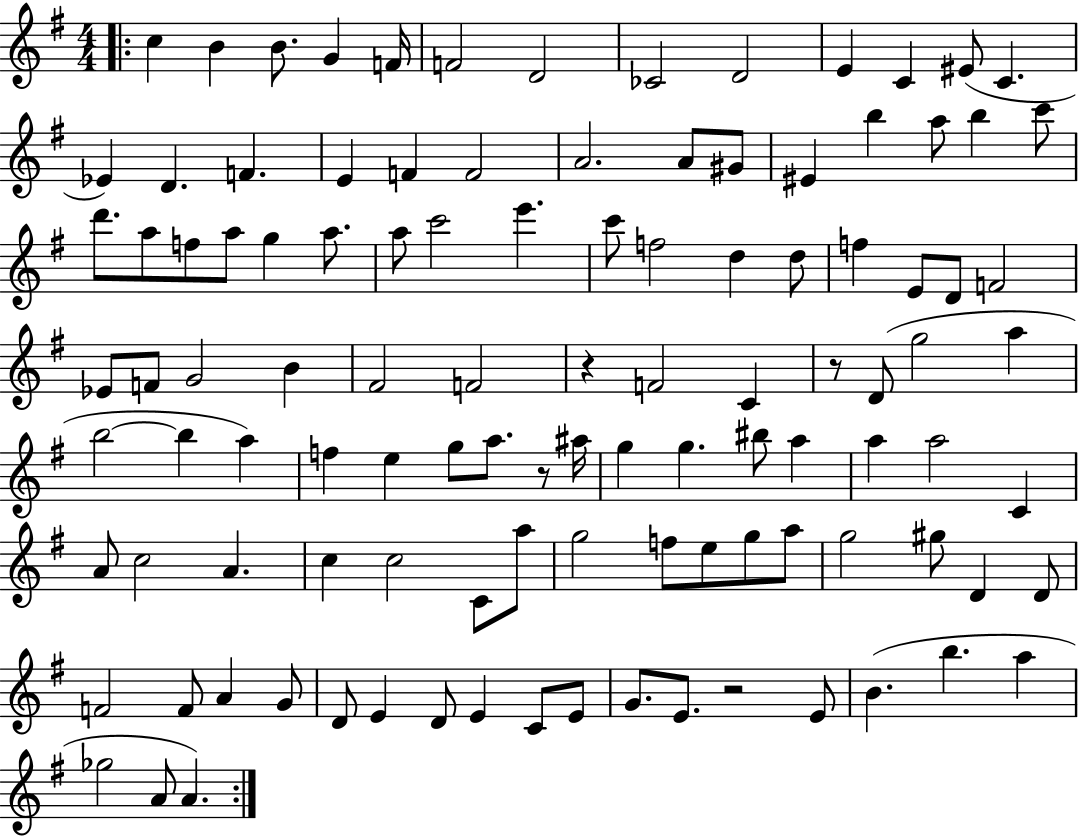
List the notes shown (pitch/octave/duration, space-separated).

C5/q B4/q B4/e. G4/q F4/s F4/h D4/h Cb4/h D4/h E4/q C4/q E#4/e C4/q. Eb4/q D4/q. F4/q. E4/q F4/q F4/h A4/h. A4/e G#4/e E#4/q B5/q A5/e B5/q C6/e D6/e. A5/e F5/e A5/e G5/q A5/e. A5/e C6/h E6/q. C6/e F5/h D5/q D5/e F5/q E4/e D4/e F4/h Eb4/e F4/e G4/h B4/q F#4/h F4/h R/q F4/h C4/q R/e D4/e G5/h A5/q B5/h B5/q A5/q F5/q E5/q G5/e A5/e. R/e A#5/s G5/q G5/q. B#5/e A5/q A5/q A5/h C4/q A4/e C5/h A4/q. C5/q C5/h C4/e A5/e G5/h F5/e E5/e G5/e A5/e G5/h G#5/e D4/q D4/e F4/h F4/e A4/q G4/e D4/e E4/q D4/e E4/q C4/e E4/e G4/e. E4/e. R/h E4/e B4/q. B5/q. A5/q Gb5/h A4/e A4/q.